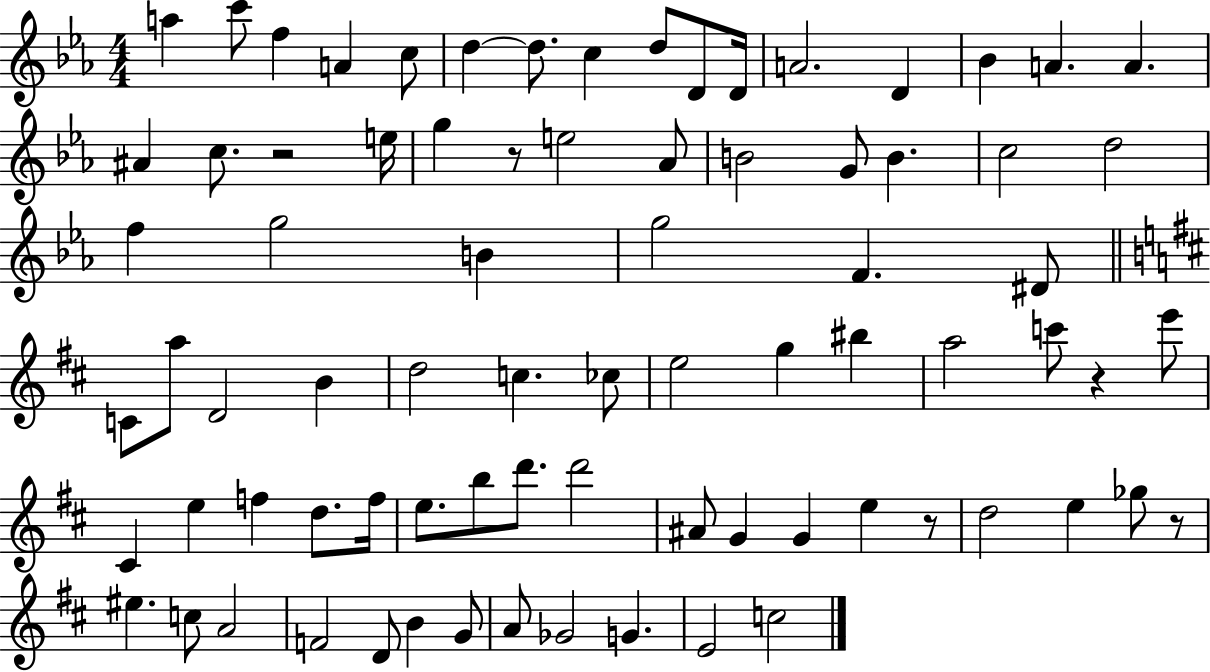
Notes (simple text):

A5/q C6/e F5/q A4/q C5/e D5/q D5/e. C5/q D5/e D4/e D4/s A4/h. D4/q Bb4/q A4/q. A4/q. A#4/q C5/e. R/h E5/s G5/q R/e E5/h Ab4/e B4/h G4/e B4/q. C5/h D5/h F5/q G5/h B4/q G5/h F4/q. D#4/e C4/e A5/e D4/h B4/q D5/h C5/q. Cb5/e E5/h G5/q B#5/q A5/h C6/e R/q E6/e C#4/q E5/q F5/q D5/e. F5/s E5/e. B5/e D6/e. D6/h A#4/e G4/q G4/q E5/q R/e D5/h E5/q Gb5/e R/e E#5/q. C5/e A4/h F4/h D4/e B4/q G4/e A4/e Gb4/h G4/q. E4/h C5/h